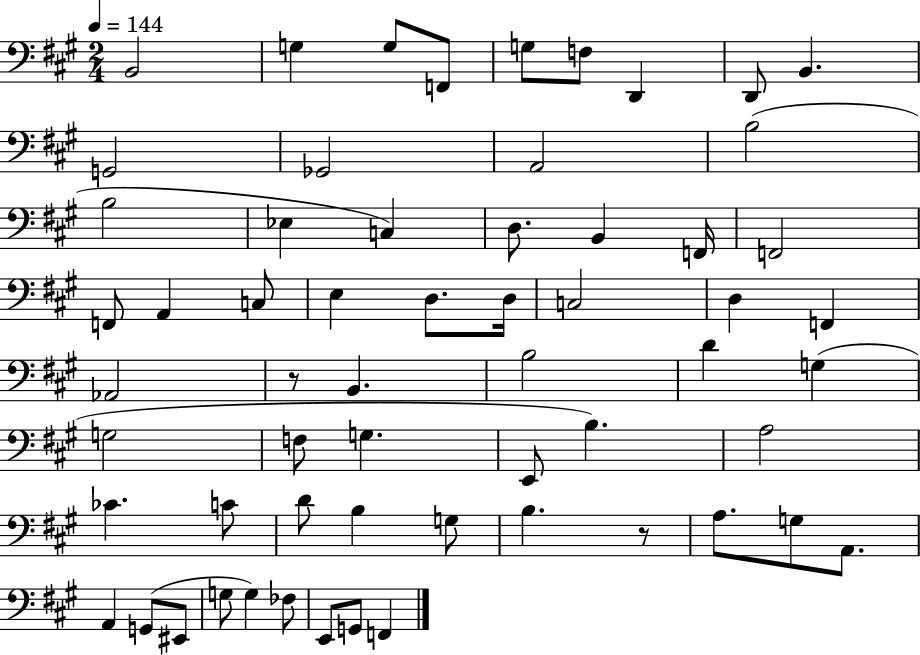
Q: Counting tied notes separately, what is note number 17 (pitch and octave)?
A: D3